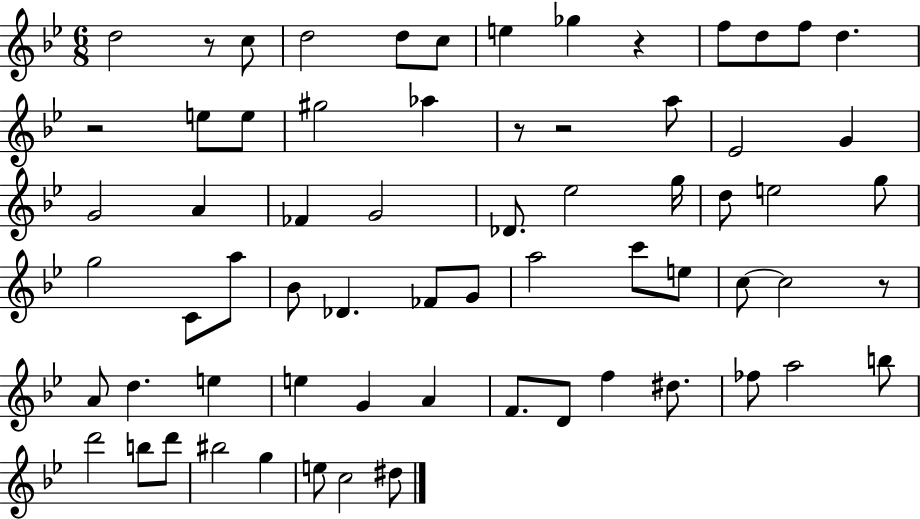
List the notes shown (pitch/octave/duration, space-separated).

D5/h R/e C5/e D5/h D5/e C5/e E5/q Gb5/q R/q F5/e D5/e F5/e D5/q. R/h E5/e E5/e G#5/h Ab5/q R/e R/h A5/e Eb4/h G4/q G4/h A4/q Fb4/q G4/h Db4/e. Eb5/h G5/s D5/e E5/h G5/e G5/h C4/e A5/e Bb4/e Db4/q. Fb4/e G4/e A5/h C6/e E5/e C5/e C5/h R/e A4/e D5/q. E5/q E5/q G4/q A4/q F4/e. D4/e F5/q D#5/e. Fb5/e A5/h B5/e D6/h B5/e D6/e B#5/h G5/q E5/e C5/h D#5/e